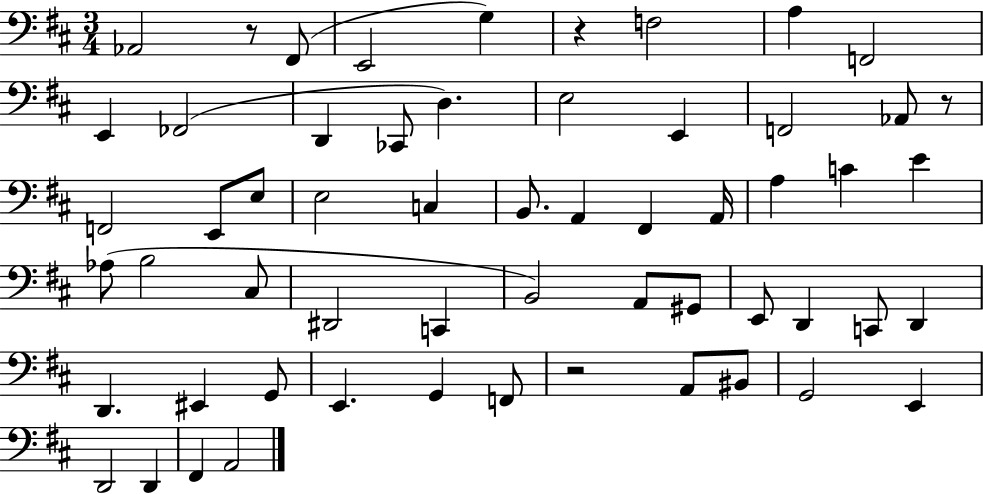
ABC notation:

X:1
T:
M:3/4
L:1/8
K:D clef=bass
_A,,4 z (F,, | E,,4 G,2) | z2 =F,4 | A,2 =F,,4 |
E,,2 (_F,,4 | D,,2 _C,, D,3) | E,4 E,,2 | =F,,4 _A,, z |
=F,,4 E,, E, | E,4 =C,2 | B,,3/2 A,,2 F,,2 A,,/2 | A,2 =C2 E2 |
(_A, B,4 C, | ^D,,4 =C,,2 | B,,4) A,, ^G,, | E,, D,,2 =C,, D,,2 |
D,,3 ^E,,2 G,, | E,,3 G,,2 =F,, | z4 A,, ^B,, | G,,4 E,,2 |
D,,4 D,,2 | F,,2 A,,4 |]